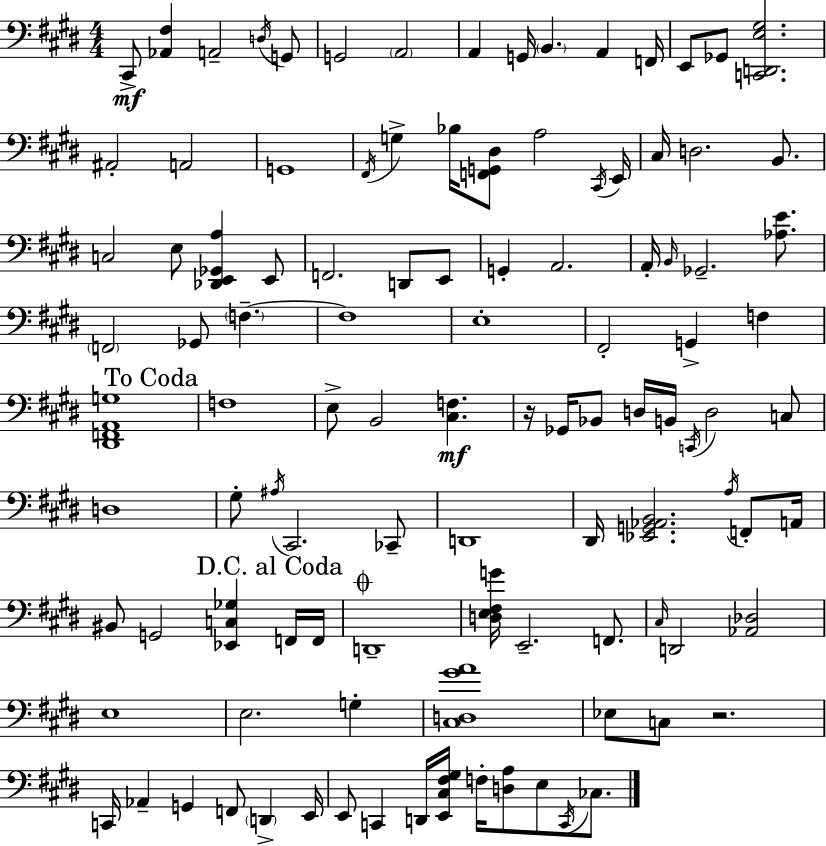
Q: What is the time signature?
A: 4/4